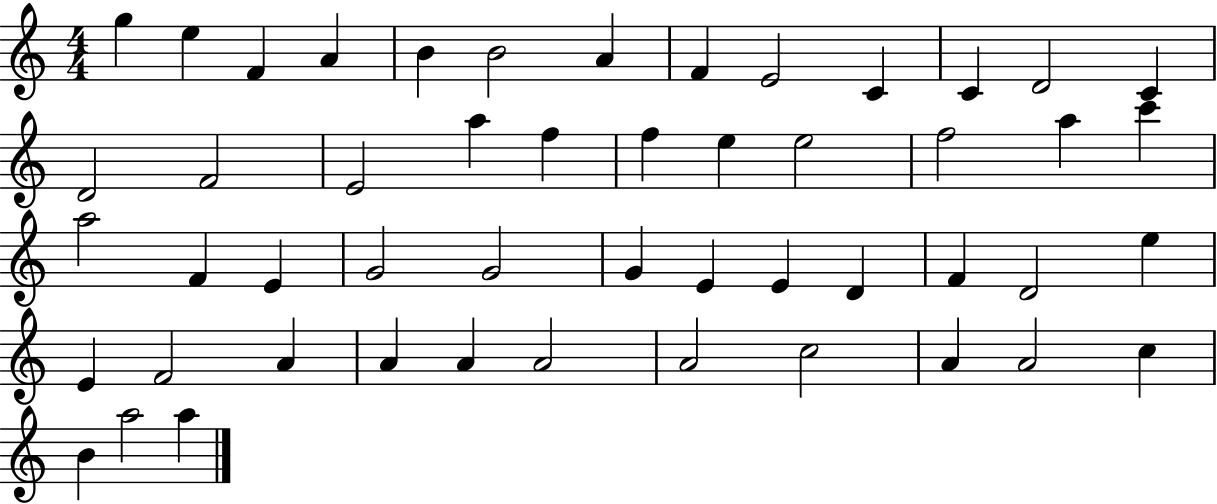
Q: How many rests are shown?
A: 0